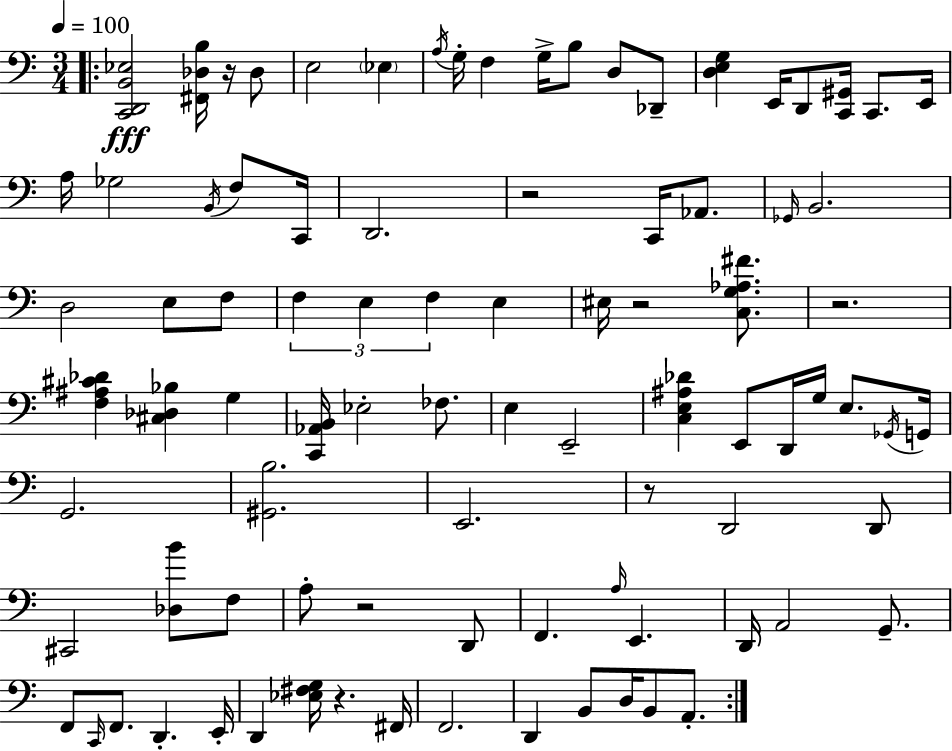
[C2,D2,B2,Eb3]/h [F#2,Db3,B3]/s R/s Db3/e E3/h Eb3/q {A3/s} G3/s F3/q G3/s B3/e D3/e Db2/e [D3,E3,G3]/q E2/s D2/e [C2,G#2]/s C2/e. E2/s A3/s Gb3/h {B2/s} F3/e C2/s D2/h. R/h C2/s Ab2/e. {Gb2/s} B2/h. D3/h E3/e F3/e 3(F3/q E3/q F3/q) E3/q E#3/s R/h [C3,G3,Ab3,F#4]/e. R/h. [F3,A#3,C#4,Db4]/q [C#3,Db3,Bb3]/q G3/q [C2,Ab2,B2]/s Eb3/h Fb3/e. E3/q E2/h [C3,E3,A#3,Db4]/q E2/e D2/s G3/s E3/e. {Gb2/s} G2/s G2/h. [G#2,B3]/h. E2/h. R/e D2/h D2/e C#2/h [Db3,B4]/e F3/e A3/e R/h D2/e F2/q. {A3/s} E2/q. D2/s A2/h G2/e. F2/e {C2/s} F2/e. D2/q. E2/s D2/q [Eb3,F#3,G3]/s R/q. F#2/s F2/h. D2/q B2/e D3/s B2/e A2/e.